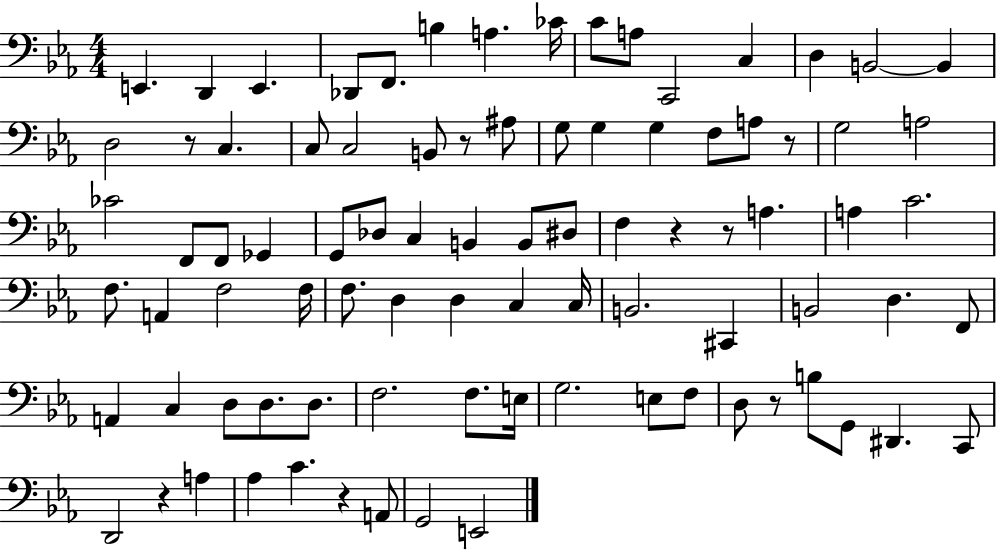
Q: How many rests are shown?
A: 8